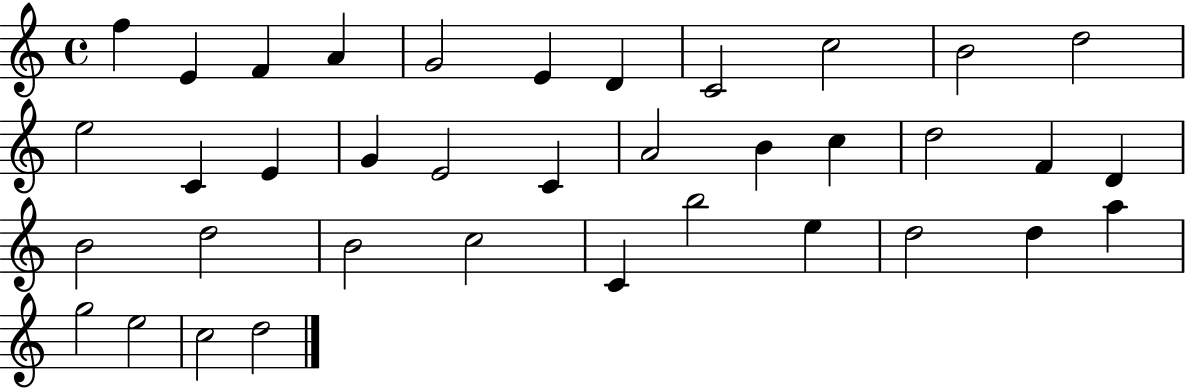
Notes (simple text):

F5/q E4/q F4/q A4/q G4/h E4/q D4/q C4/h C5/h B4/h D5/h E5/h C4/q E4/q G4/q E4/h C4/q A4/h B4/q C5/q D5/h F4/q D4/q B4/h D5/h B4/h C5/h C4/q B5/h E5/q D5/h D5/q A5/q G5/h E5/h C5/h D5/h